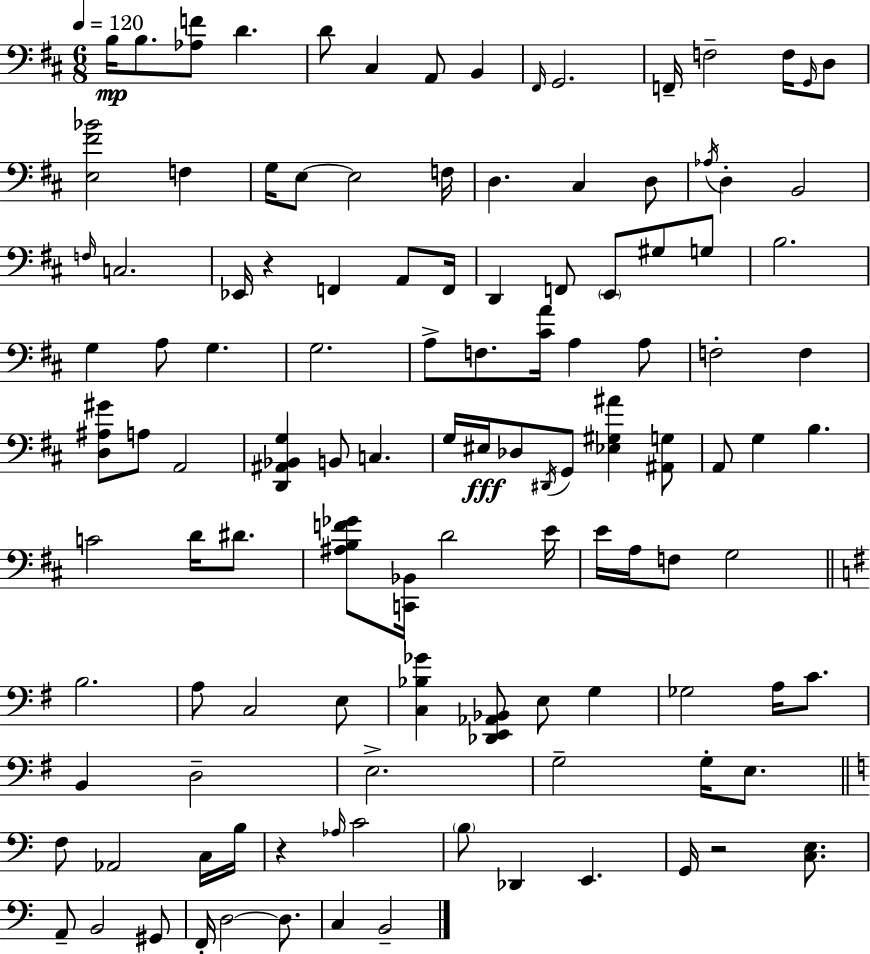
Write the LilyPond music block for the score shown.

{
  \clef bass
  \numericTimeSignature
  \time 6/8
  \key d \major
  \tempo 4 = 120
  b16\mp b8. <aes f'>8 d'4. | d'8 cis4 a,8 b,4 | \grace { fis,16 } g,2. | f,16-- f2-- f16 \grace { g,16 } d8 | \break <e fis' bes'>2 f4 | g16 e8~ e2 f16 | d4. cis4 d8 | \acciaccatura { aes16 } d4-. b,2 | \break \grace { f16 } c2. | ees,16 r4 f,4 a,8 f,16 | d,4 f,8 \parenthesize e,8 gis8 g8 | b2. | \break g4 a8 g4. | g2. | a8-> f8. <cis' a'>16 a4 a8 | f2-. f4 | \break <d ais gis'>8 a8 a,2 | <d, ais, bes, g>4 b,8 c4. | g16 eis16\fff des8 \acciaccatura { dis,16 } g,8 <ees gis ais'>4 <ais, g>8 | a,8 g4 b4. | \break c'2 d'16 dis'8. | <ais b f' ges'>8 <c, bes,>16 d'2 e'16 | e'16 a16 f8 g2 | \bar "||" \break \key g \major b2. | a8 c2 e8 | <c bes ges'>4 <des, e, aes, bes,>8 e8 g4 | ges2 a16 c'8. | \break b,4 d2-- | e2.-> | g2-- g16-. e8. | \bar "||" \break \key c \major f8 aes,2 c16 b16 | r4 \grace { aes16 } c'2 | \parenthesize b8 des,4 e,4. | g,16 r2 <c e>8. | \break a,8-- b,2 gis,8 | f,16-. d2~ d8. | c4 b,2-- | \bar "|."
}